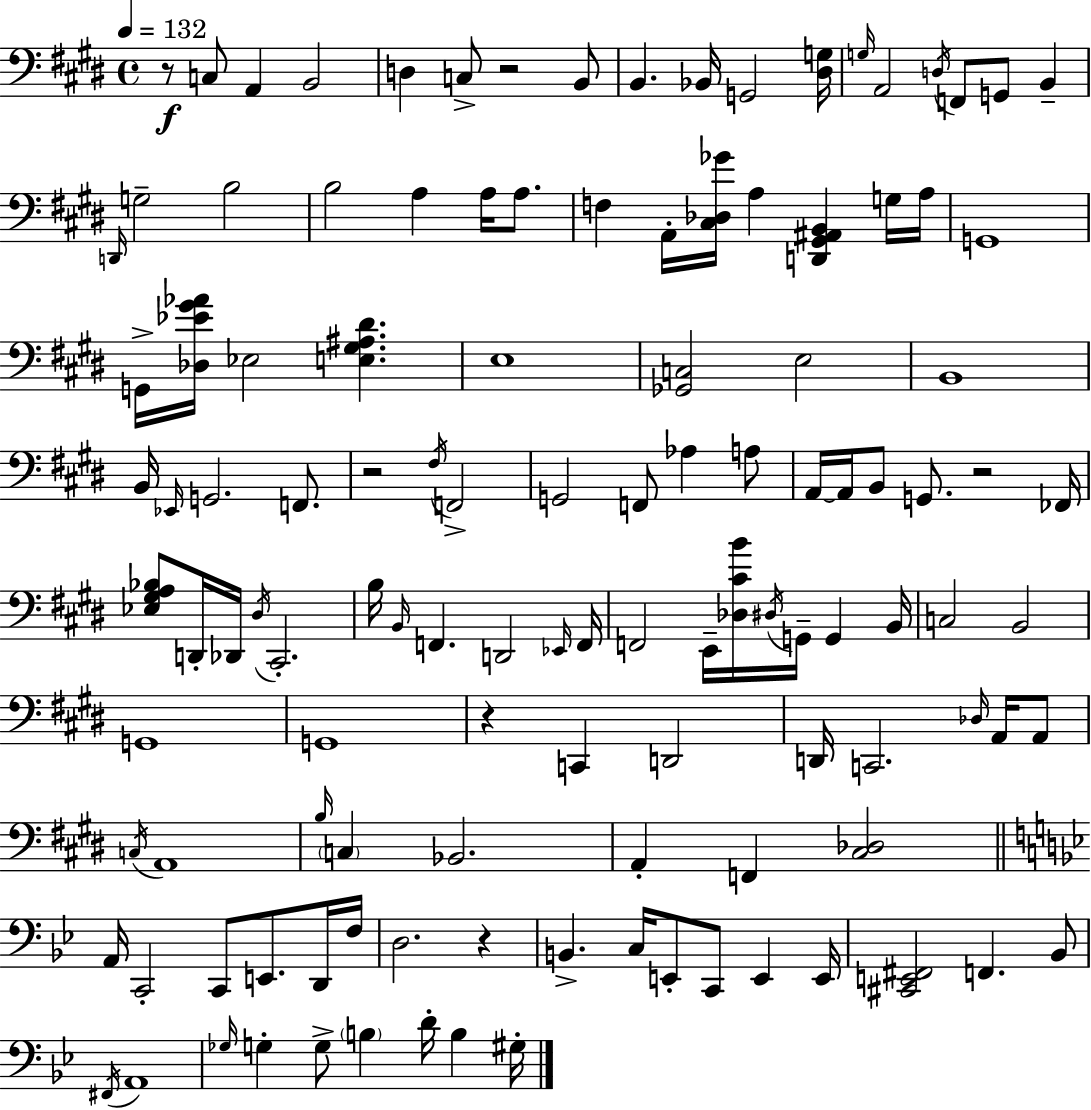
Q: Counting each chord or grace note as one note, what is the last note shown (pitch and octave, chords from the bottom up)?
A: G#3